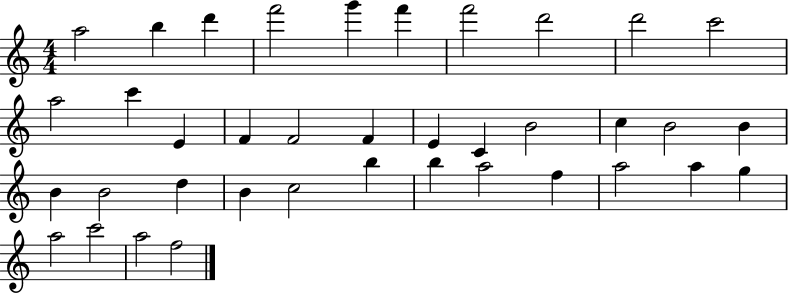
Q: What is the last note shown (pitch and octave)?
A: F5